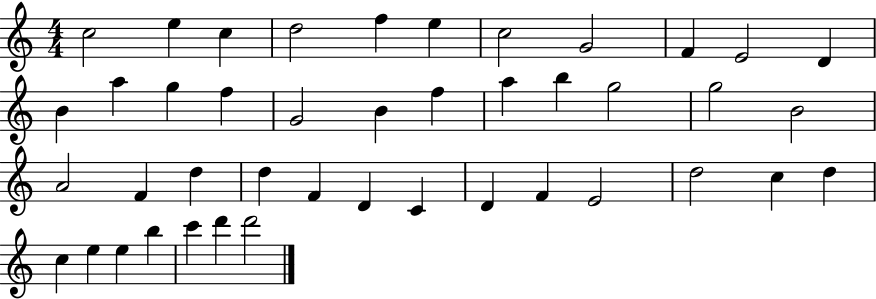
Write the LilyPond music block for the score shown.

{
  \clef treble
  \numericTimeSignature
  \time 4/4
  \key c \major
  c''2 e''4 c''4 | d''2 f''4 e''4 | c''2 g'2 | f'4 e'2 d'4 | \break b'4 a''4 g''4 f''4 | g'2 b'4 f''4 | a''4 b''4 g''2 | g''2 b'2 | \break a'2 f'4 d''4 | d''4 f'4 d'4 c'4 | d'4 f'4 e'2 | d''2 c''4 d''4 | \break c''4 e''4 e''4 b''4 | c'''4 d'''4 d'''2 | \bar "|."
}